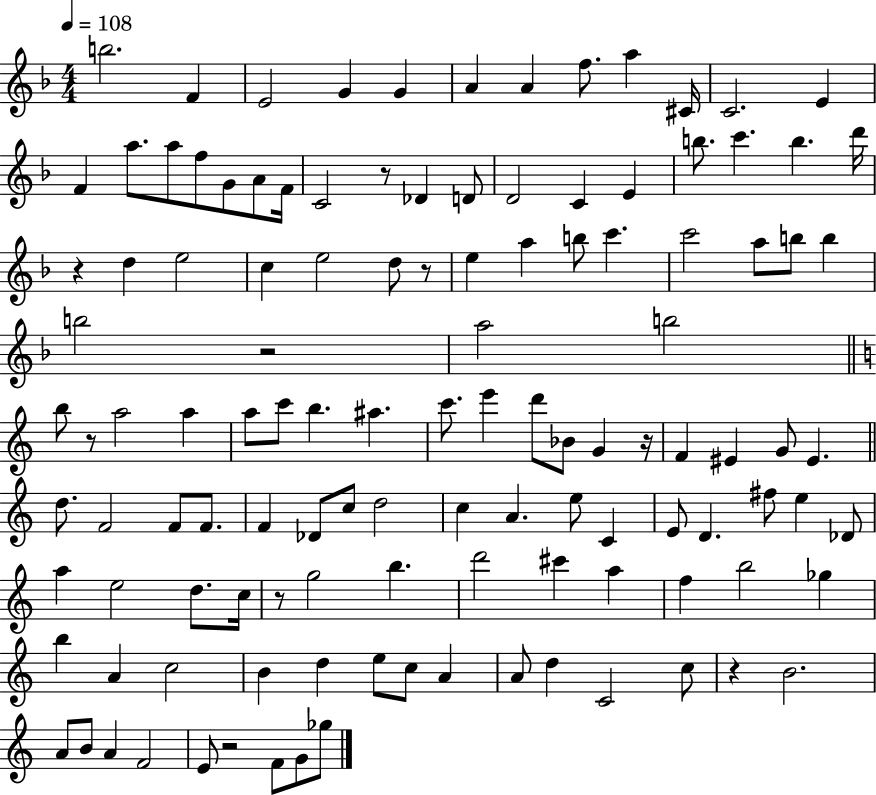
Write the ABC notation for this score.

X:1
T:
M:4/4
L:1/8
Q:1/4=108
K:F
=b6 F2 | E4 G2 G2 | A2 A2 f3/2 a2 ^C/2 | C6 E2 |
F2 a3/2 a f G A F/2 | C4 z _D2 =D | D4 C2 E2 | =b3/2 c'3 =b3 d'/2 |
z2 d2 e4 | c2 e4 d z | e2 a2 =b c'3 | c'4 a =b =b2 |
=b4 z4 | a4 =b4 ||
K:Am
b z a4 a2 | a c' b3 ^a3 | c'3/2 e'2 d' _B G2 z/2 | F2 ^E2 G ^E3 ||
K:C
d3/2 F4 F F3/2 | F2 _D c =d4 | c2 A3 e C2 | E D3 ^f e2 _D |
a2 e4 d3/2 c/2 | z g4 b3 | d'4 ^c'2 a2 | f2 b4 _g2 |
b2 A2 c4 | B2 d2 e c A2 | A d2 C4 c | z2 B6 |
A B A2 F4 | E z4 F G _g |]